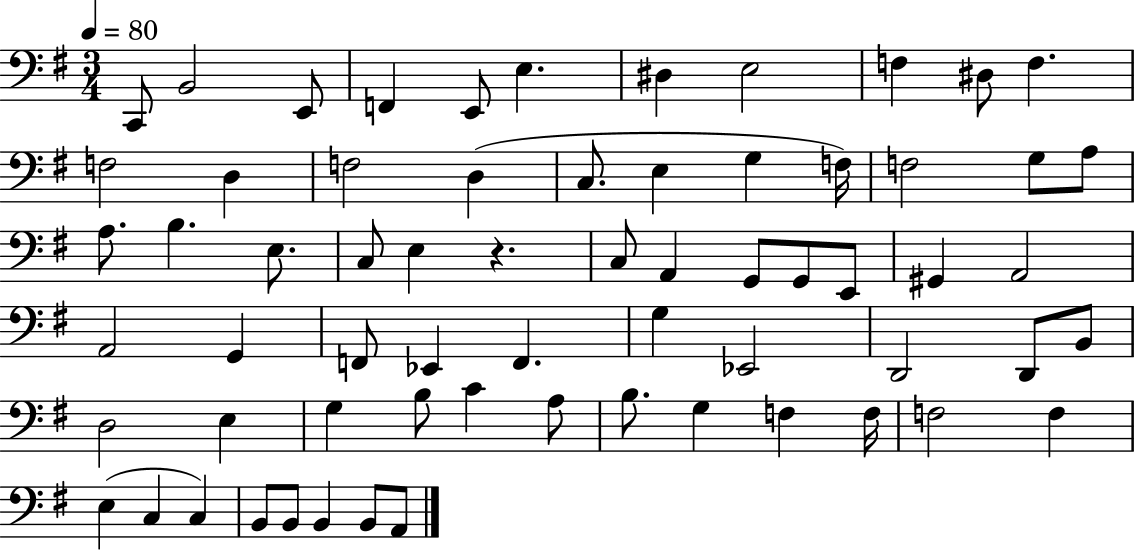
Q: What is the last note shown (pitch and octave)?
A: A2